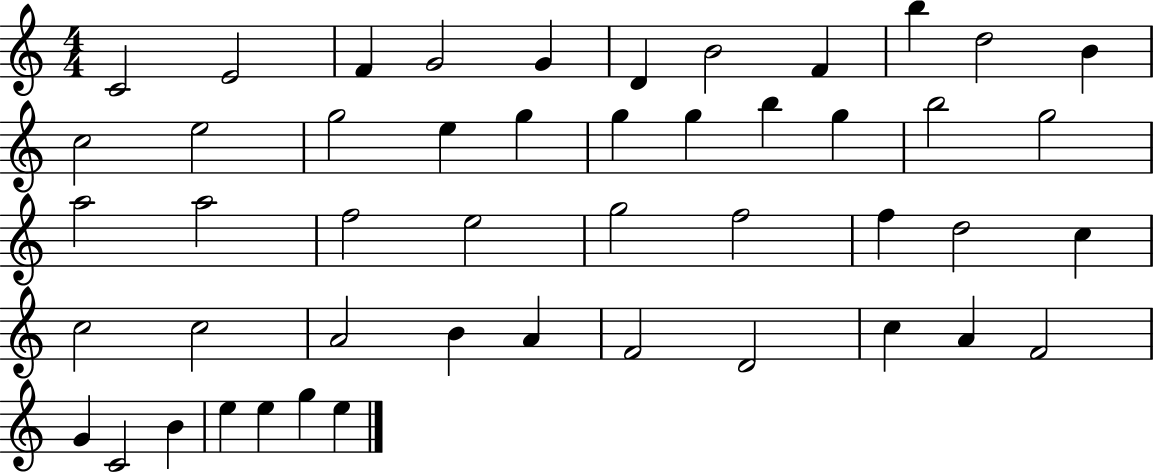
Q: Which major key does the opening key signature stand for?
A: C major